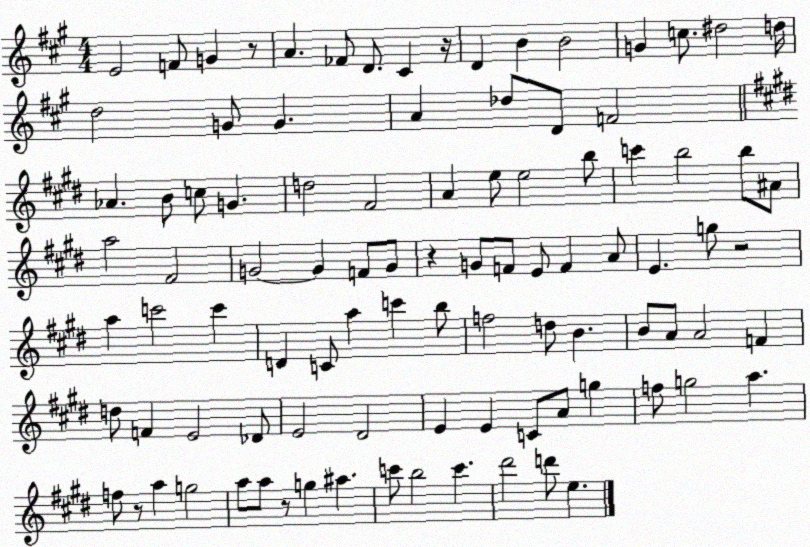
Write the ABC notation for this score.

X:1
T:
M:4/4
L:1/8
K:A
E4 =F =G2 z | A3 _F D3/2 C2 z/2 | D2 B2 B4 | =G2 =c3/2 ^d4 =d/2 |
d4 =G =G3 | A2 _d =D =F4 ||
K:E
_A3 B =c =G3 | =d4 F4 | A2 e e4 b | =c'2 b4 b ^A |
a4 F4 | =G4- =G2 =F =G | z2 =G =F E =F2 A | E3 =g z4 |
a2 =c'4 =c'2 | =D2 =C a2 =c'2 b | =f4 =d B3 | B A A4 =F2 |
=d =F2 E4 _D | E4 D4 | E2 E2 =C A =g2 | =f =g4 a3 |
=f z a2 =g4 | a a z =g2 ^a3 | =c' b4 =c'3 | d'4 =d' e3 |]